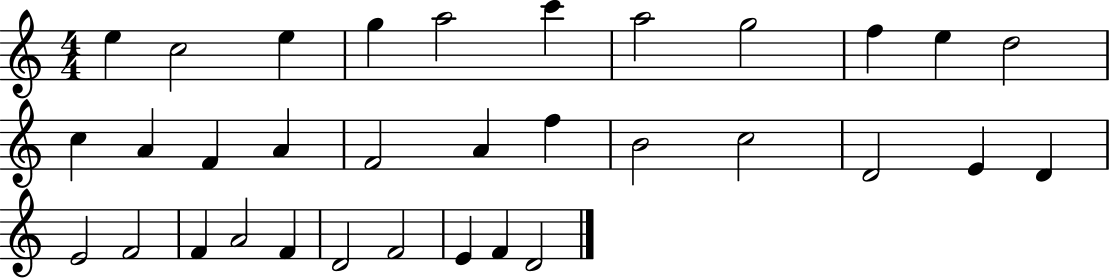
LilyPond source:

{
  \clef treble
  \numericTimeSignature
  \time 4/4
  \key c \major
  e''4 c''2 e''4 | g''4 a''2 c'''4 | a''2 g''2 | f''4 e''4 d''2 | \break c''4 a'4 f'4 a'4 | f'2 a'4 f''4 | b'2 c''2 | d'2 e'4 d'4 | \break e'2 f'2 | f'4 a'2 f'4 | d'2 f'2 | e'4 f'4 d'2 | \break \bar "|."
}